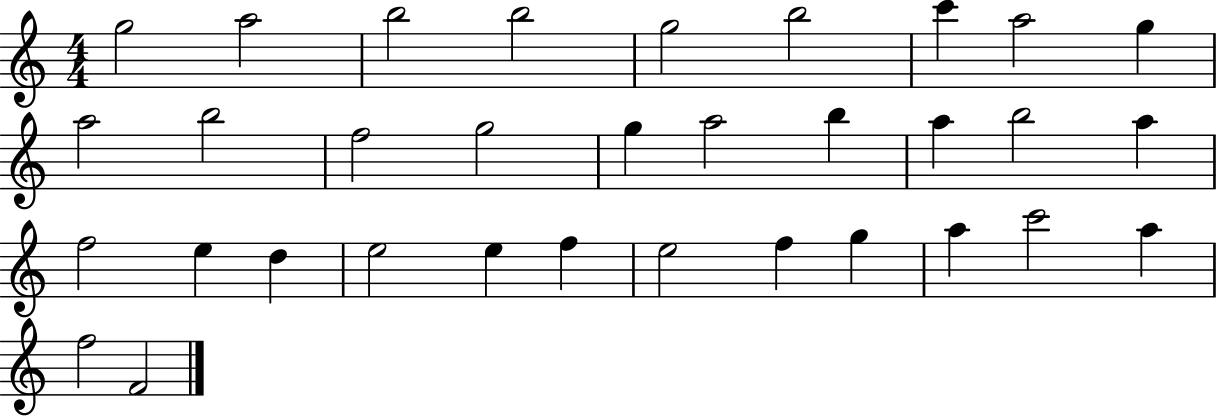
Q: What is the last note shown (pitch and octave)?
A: F4